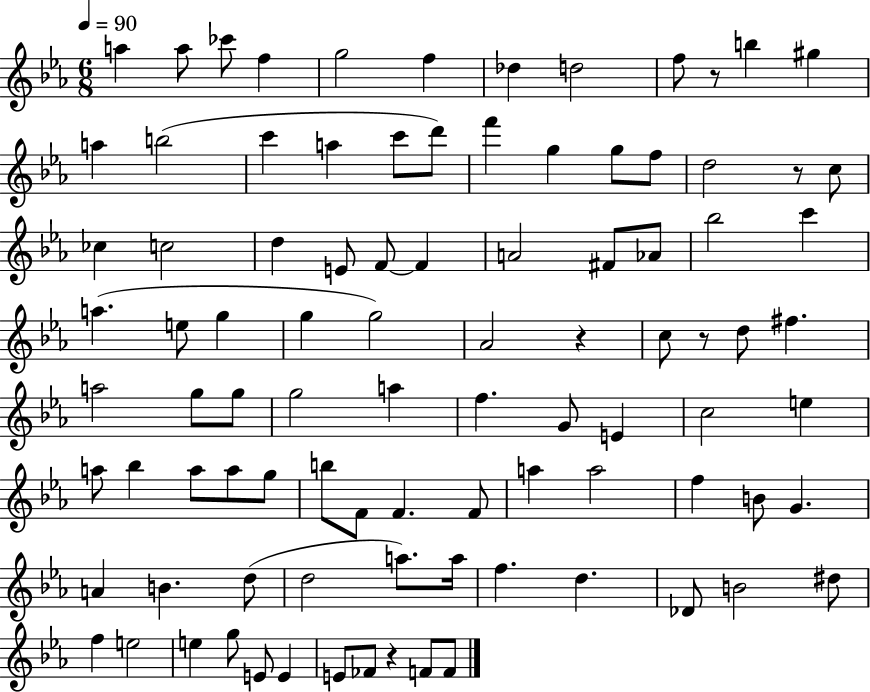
A5/q A5/e Cb6/e F5/q G5/h F5/q Db5/q D5/h F5/e R/e B5/q G#5/q A5/q B5/h C6/q A5/q C6/e D6/e F6/q G5/q G5/e F5/e D5/h R/e C5/e Cb5/q C5/h D5/q E4/e F4/e F4/q A4/h F#4/e Ab4/e Bb5/h C6/q A5/q. E5/e G5/q G5/q G5/h Ab4/h R/q C5/e R/e D5/e F#5/q. A5/h G5/e G5/e G5/h A5/q F5/q. G4/e E4/q C5/h E5/q A5/e Bb5/q A5/e A5/e G5/e B5/e F4/e F4/q. F4/e A5/q A5/h F5/q B4/e G4/q. A4/q B4/q. D5/e D5/h A5/e. A5/s F5/q. D5/q. Db4/e B4/h D#5/e F5/q E5/h E5/q G5/e E4/e E4/q E4/e Fb4/e R/q F4/e F4/e